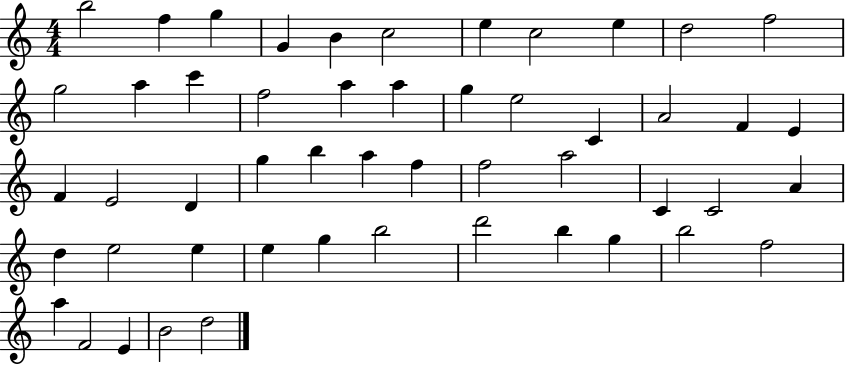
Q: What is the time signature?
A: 4/4